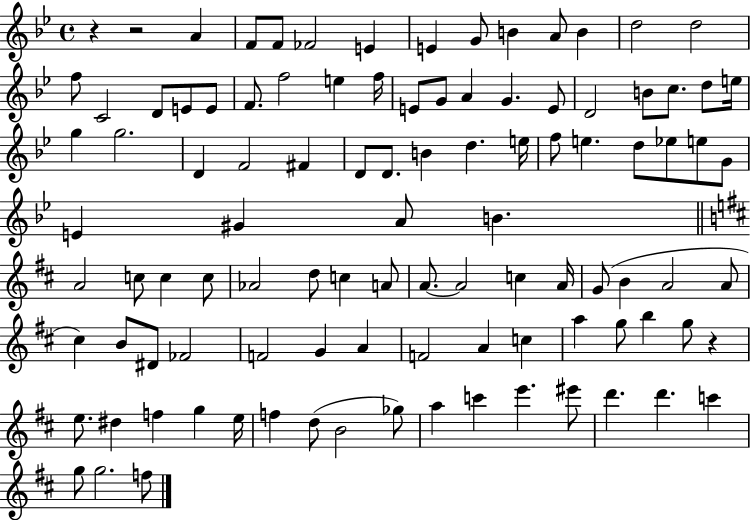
{
  \clef treble
  \time 4/4
  \defaultTimeSignature
  \key bes \major
  r4 r2 a'4 | f'8 f'8 fes'2 e'4 | e'4 g'8 b'4 a'8 b'4 | d''2 d''2 | \break f''8 c'2 d'8 e'8 e'8 | f'8. f''2 e''4 f''16 | e'8 g'8 a'4 g'4. e'8 | d'2 b'8 c''8. d''8 e''16 | \break g''4 g''2. | d'4 f'2 fis'4 | d'8 d'8. b'4 d''4. e''16 | f''8 e''4. d''8 ees''8 e''8 g'8 | \break e'4 gis'4 a'8 b'4. | \bar "||" \break \key d \major a'2 c''8 c''4 c''8 | aes'2 d''8 c''4 a'8 | a'8.~ a'2 c''4 a'16 | g'8( b'4 a'2 a'8 | \break cis''4) b'8 dis'8 fes'2 | f'2 g'4 a'4 | f'2 a'4 c''4 | a''4 g''8 b''4 g''8 r4 | \break e''8. dis''4 f''4 g''4 e''16 | f''4 d''8( b'2 ges''8) | a''4 c'''4 e'''4. eis'''8 | d'''4. d'''4. c'''4 | \break g''8 g''2. f''8 | \bar "|."
}